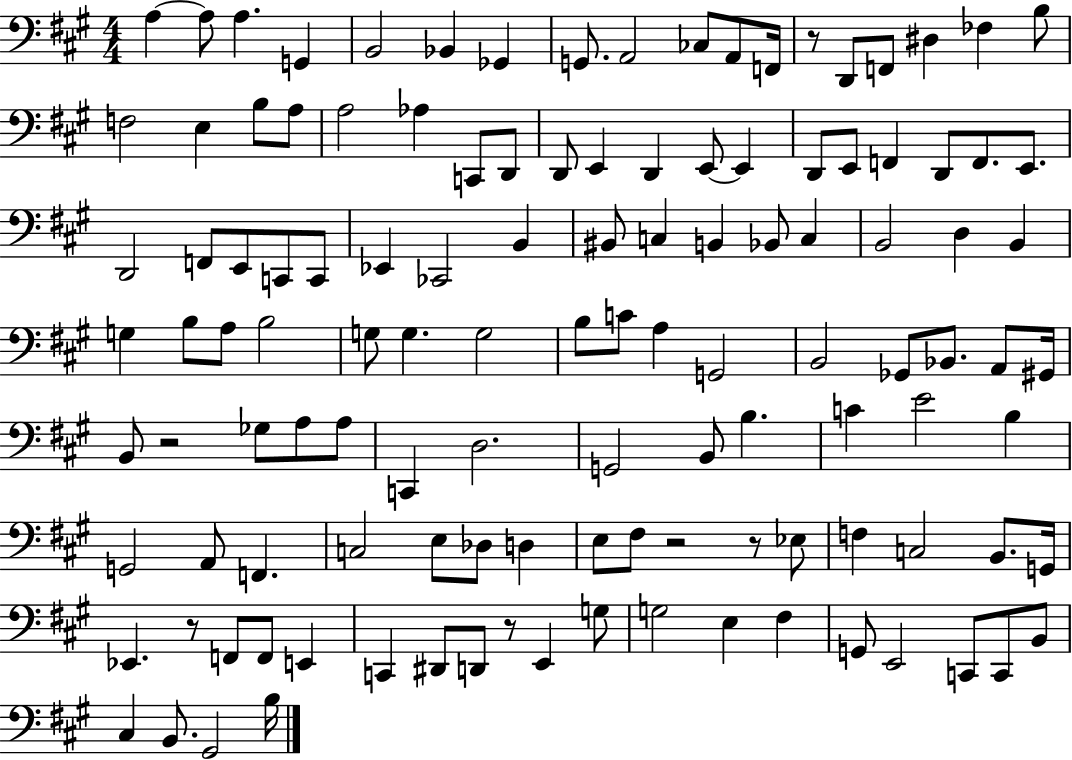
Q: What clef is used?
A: bass